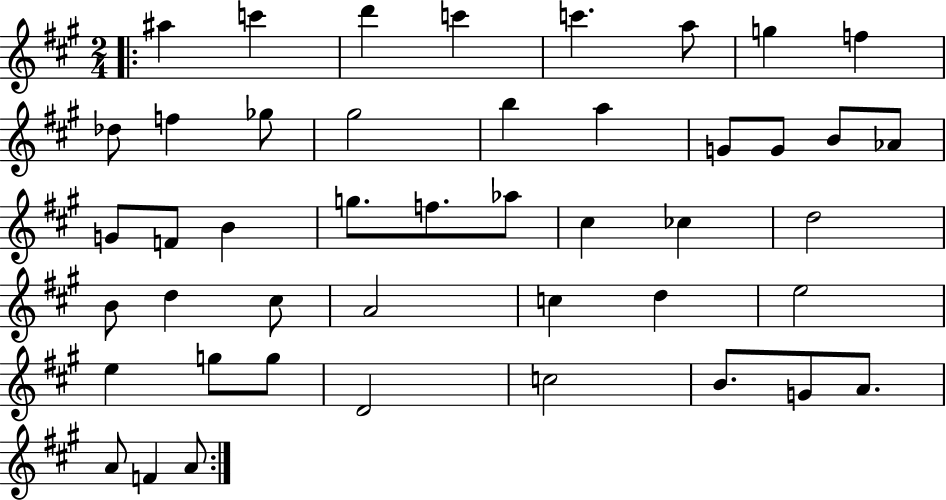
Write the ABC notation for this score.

X:1
T:
M:2/4
L:1/8
K:A
|: ^a2 =c'2 | d'2 =c'2 | =c'3 a | =g2 =f2 |
_d =f2 _g | g4 | b2 a2 | =G =G B _A |
=G =F B2 | =g3/2 =f3/2 _a | c2 _c2 | d4 |
B d2 c | A4 | =c2 d2 | e4 |
e2 =g =g | D4 | =c4 | B3/2 =G A3/2 |
A =F2 A :|